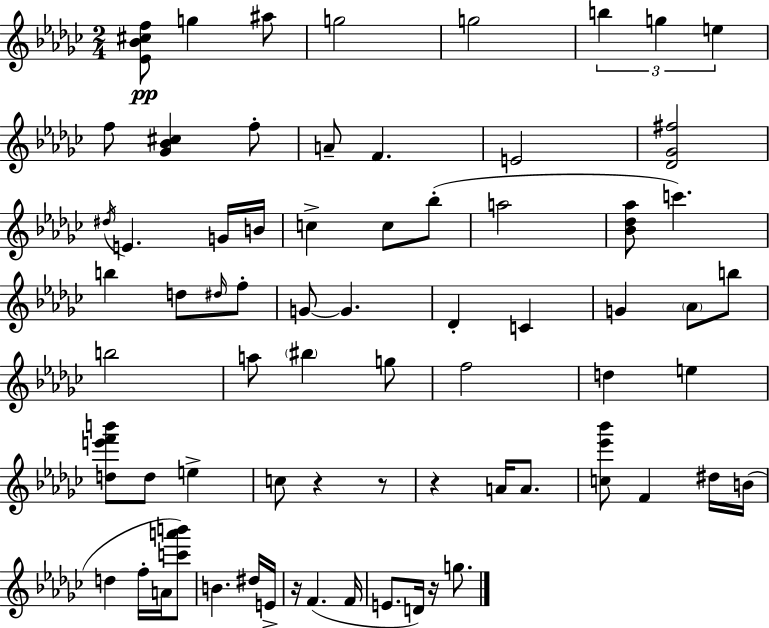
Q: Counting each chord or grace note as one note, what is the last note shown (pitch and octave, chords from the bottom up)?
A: G5